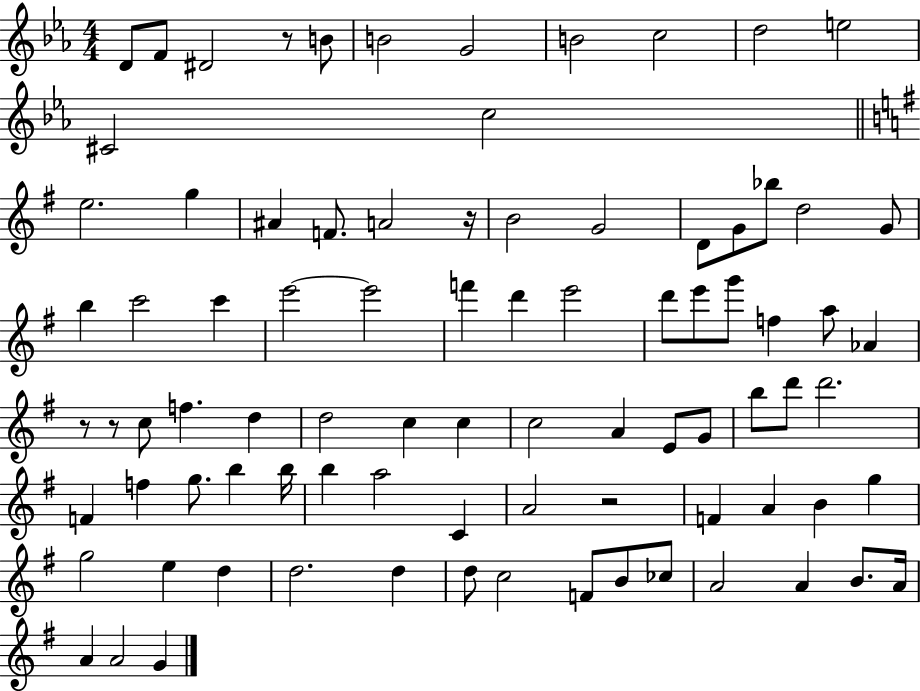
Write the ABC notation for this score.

X:1
T:
M:4/4
L:1/8
K:Eb
D F ^D4 z =B | =B4 G4 | =B4 c4 | d4 =e4 |
^C4 =c4 ||
K:G
e6 g2 | ^A2 =F3/2 =A4 z/2 | B4 G4 | D G _b d4 G |
b2 c'4 c'2 | e'4- e'4 | =f'2 d'2 e'4 | d' e' g' =f2 a _A2 |
z z c =f3 d2 | d4 c2 c2 | c4 A2 E G | b d' d'6 |
=F2 =f2 g3/2 b2 b/2 | b2 a4 C2 | A4 z4 | =F2 A2 B2 g2 |
g4 e2 d2 | d6 d2 | d c4 =F B _c | A4 A2 B3/2 A/2 |
A2 A4 G2 |]